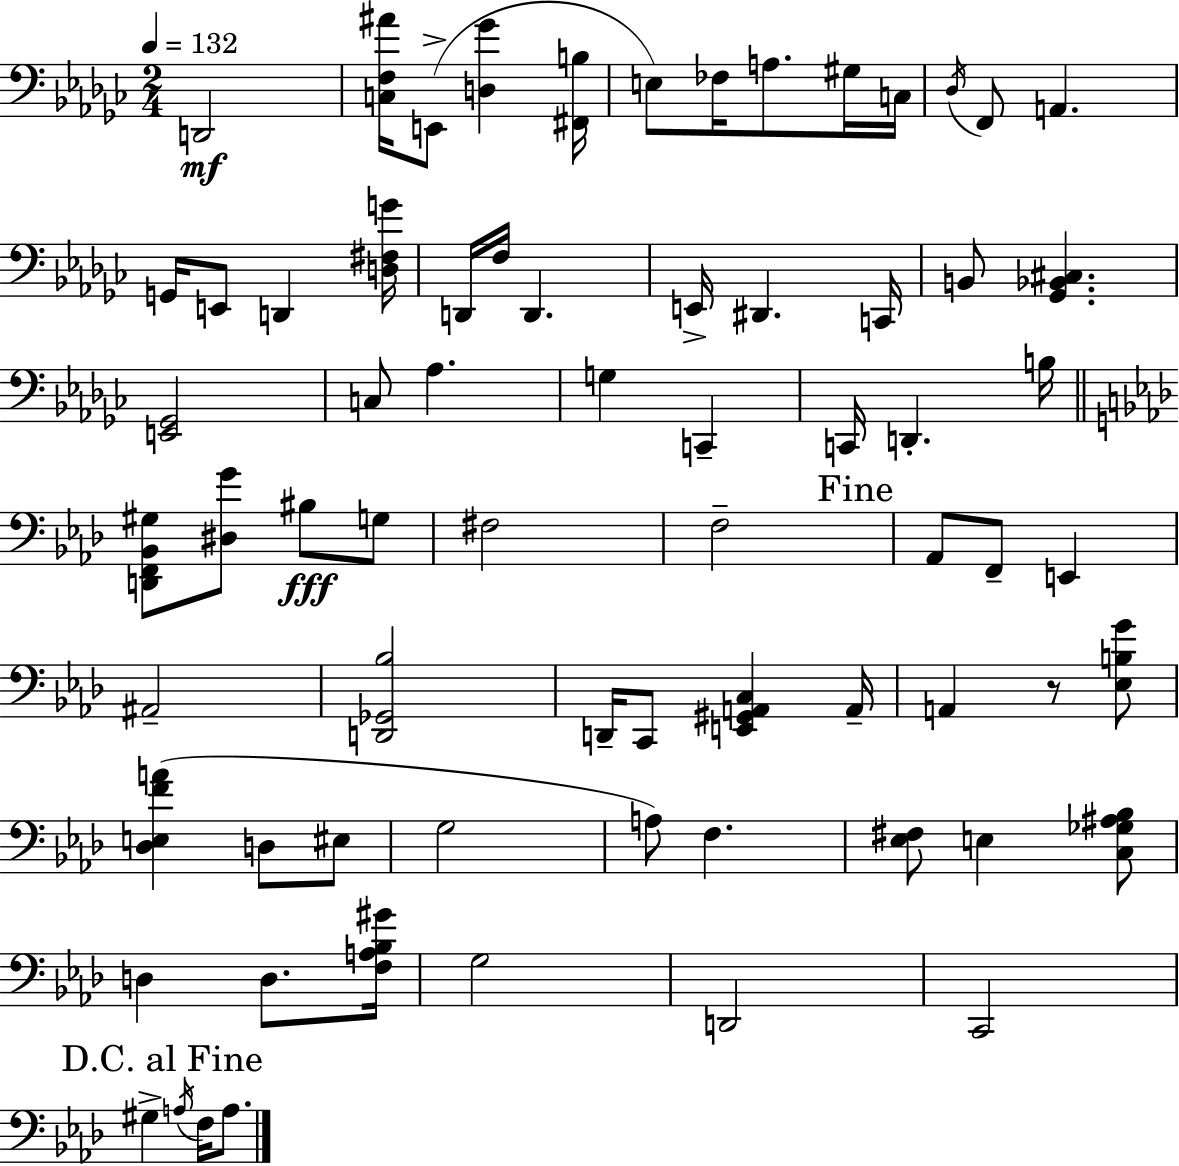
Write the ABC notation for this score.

X:1
T:
M:2/4
L:1/8
Q:1/4=132
K:Ebm clef=bass
!mf!=D,,4 | [=C,F,^A]/2 (!accent!=E,, [=D,G]2 [^F,,=B,]/2 | =E,) _F,/2 =A,3/2 ^G,/2 =C,/2 | {/D,/2} F,, =A,,3 |
=G,,/2 =E,, =D,,2 [=D,^F,=G]/2 | =D,,/2 F,/2 =D,,3 | !accent!=E,,/2 ^D,,3 =C,,/2 | =B,, [G,,_B,,^C,]3 |
[=E,,G,,]4 | =C, A,3 | =G,2 !tenuto!=C,,2 | =C,,/2 .=D,,3 =B,/2 ||
K:Ab clef=bass
[=D,,F,,B,,^G,] [^D,=G] !fff!^B, =G, | ^F,4 | !tenuto!F,4 "^Fine"| A,, !tenuto!F,, =E,,2 |
!tenuto!^A,,4 | [=D,,_G,,B,]4 | !tenuto!=D,,/2 C,, [=E,,^G,,=A,,C,]2 !tenuto!=A,,/2 | =A,,2 z [E,=B,G] |
([D,=E,F=A]2 =D, ^E, | G,4 | =A,) F,3 | [E,^F,] =E,2 [C,_G,^A,B,] |
=D,2 =D,3/2 [F,=A,B,^G]/2 | G,4 | =D,,4 | C,,4 |
!accent!^G,2 {/=A,/2} F,/2 =A,3/2 "^D.C. al Fine"|]